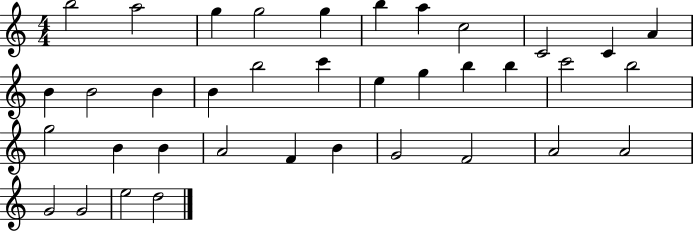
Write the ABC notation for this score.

X:1
T:
M:4/4
L:1/8
K:C
b4 a4 | g2 g4 g2 | b2 a2 c4 | C4 C2 A2 |
B2 B4 B2 | B2 b4 c'2 | e2 g2 b2 b2 | c'4 b4 |
g4 B2 B2 | A4 F2 B2 | G4 F4 | A4 A4 |
G4 G4 | e4 d4 |]